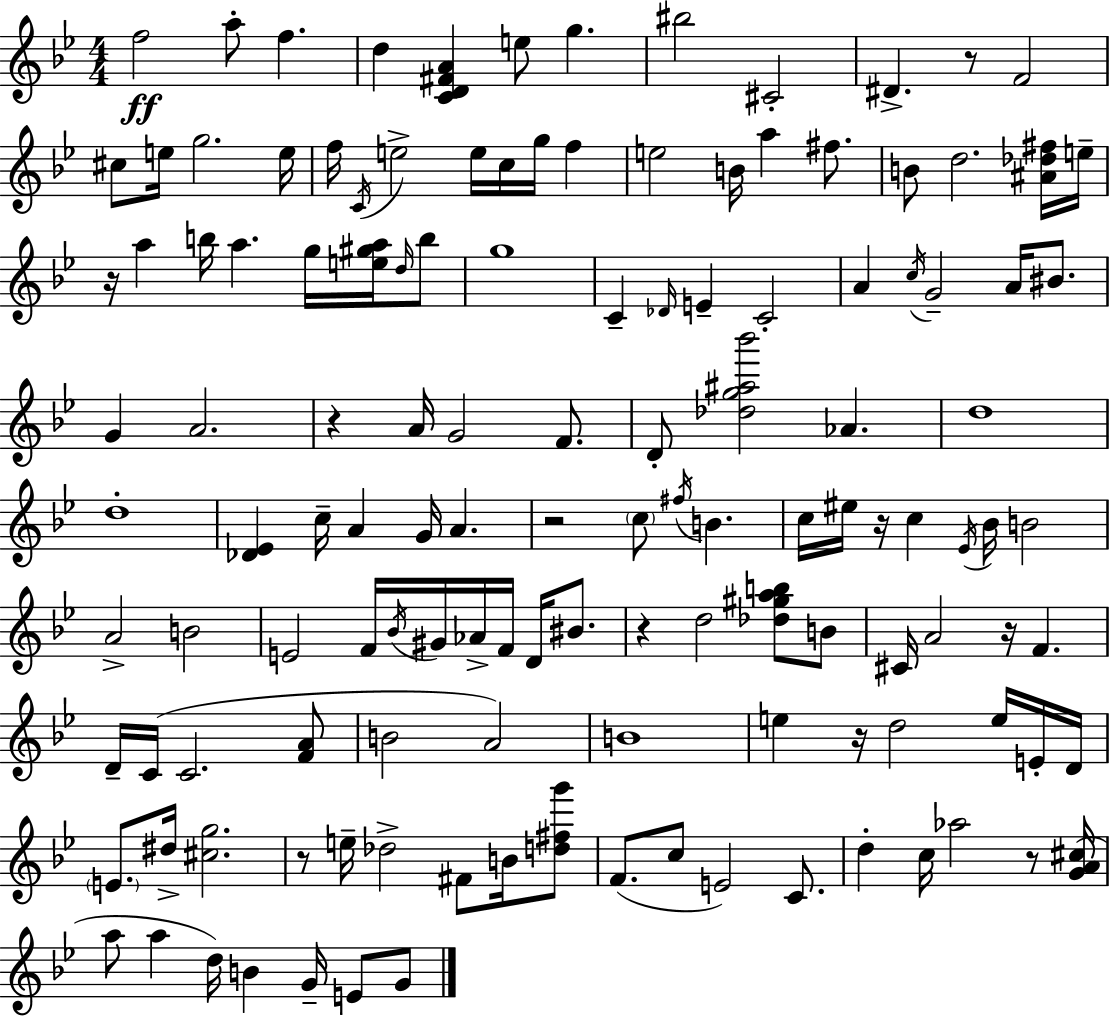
X:1
T:
M:4/4
L:1/8
K:Gm
!ff!f4 .a f3 | d2 [CD^FA]2 =e g3 | ^b4 .^C4 | !accent!^D3 z F4 |
^c =e/2 g6 =e/2 | f/2 {/C/2} !accent!=e4 =e/2 c/2 g/2 f2 | =e4 =B/2 a2 ^f3/2 | =B d6 [^A_d^f]/2 !tenuto!=e/2 |
z/2 a2 =b/2 a3 g/2 [=e^ga]/2 {d/2} =b | g8 | !tenuto!C2 {_D/2} !tenuto!=E2 .C4 | A2 {/c/2} !tenuto!G4 A/2 ^B3/2 |
G2 A6 | z2 A/2 G4 F3/2 | .D [_dg^ab']4 _A3 | d8 |
.d8 | [_DE]2 !tenuto!c/2 A2 G/2 A3 | z4 c {/^f/2} =B3 | c/2 ^e/2 z/2 c2 {/_E/2} B/2 =B4 |
!accent!A4 =B4 | =E4 F/2 {/B/2} ^G/2 !accent!_A/2 F/2 D/2 ^B3/2 | z2 d4 [_d^ga=b] =B | ^C/2 A4 z/2 F3 |
!tenuto!D/2 (C/2 C6 [FA] | =B4 A4) | =B8 | =e2 z/2 d4 =e/2 .=E/2 D/2 |
=E3/2 !accent!^d/2 [^cg]6 | z !tenuto!=e/2 !accent!_d4 ^F =B/2 [=d^fg'] | (F3/2 c =E4) C3/2 | .d2 c/2 _a4 z ([G=A^c]/2 |
a a2 d/2) =B2 !tenuto!G/2 =E G |]